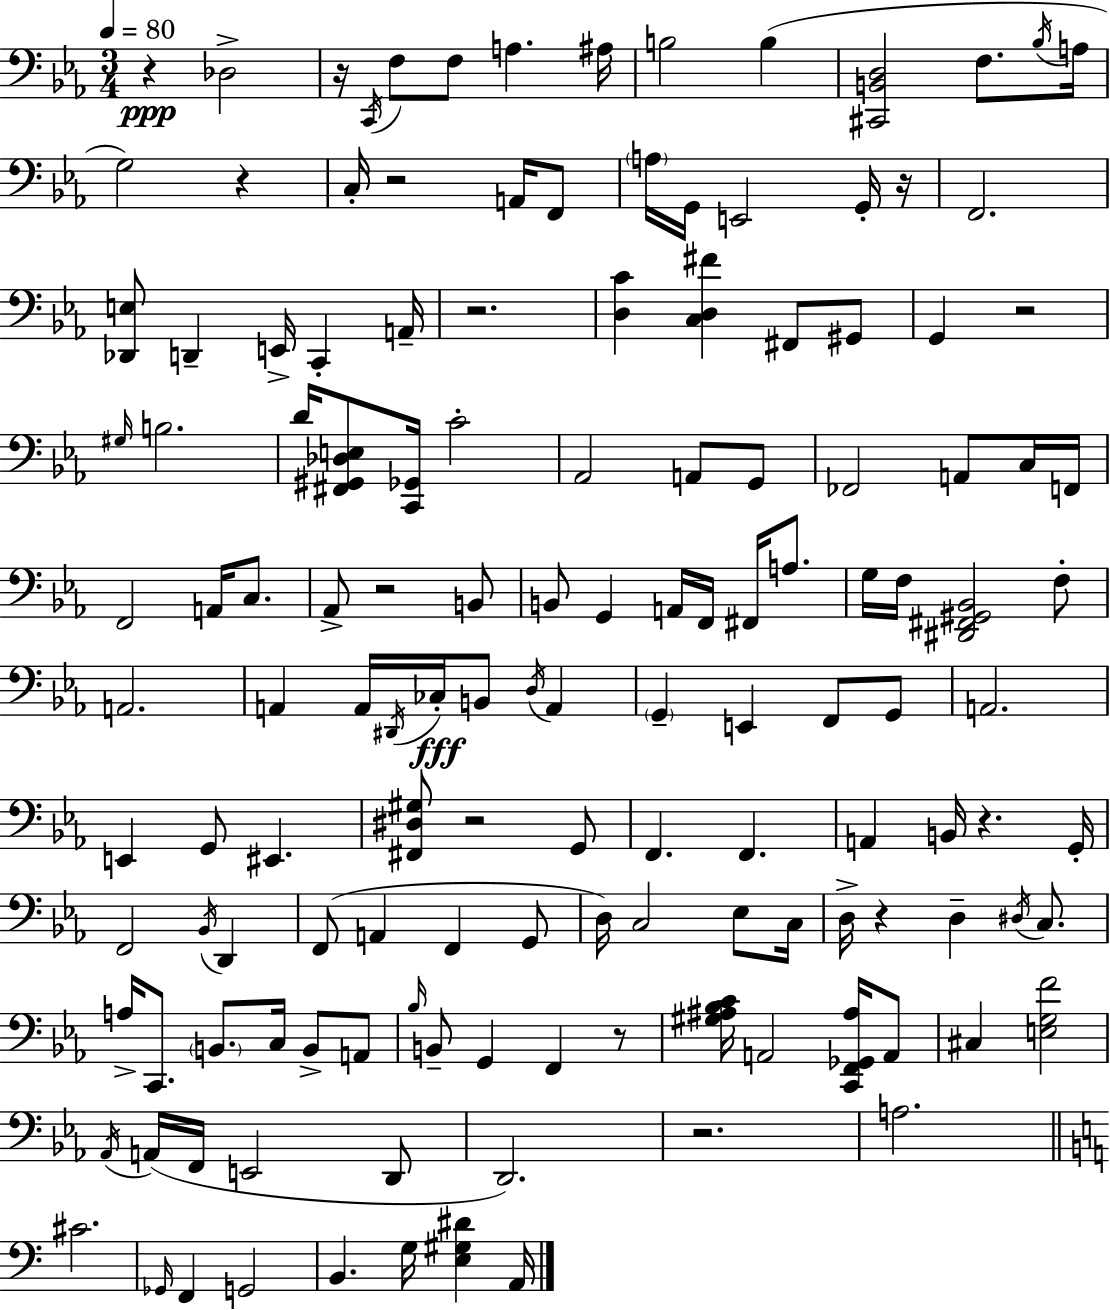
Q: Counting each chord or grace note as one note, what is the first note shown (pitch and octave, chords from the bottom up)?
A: Db3